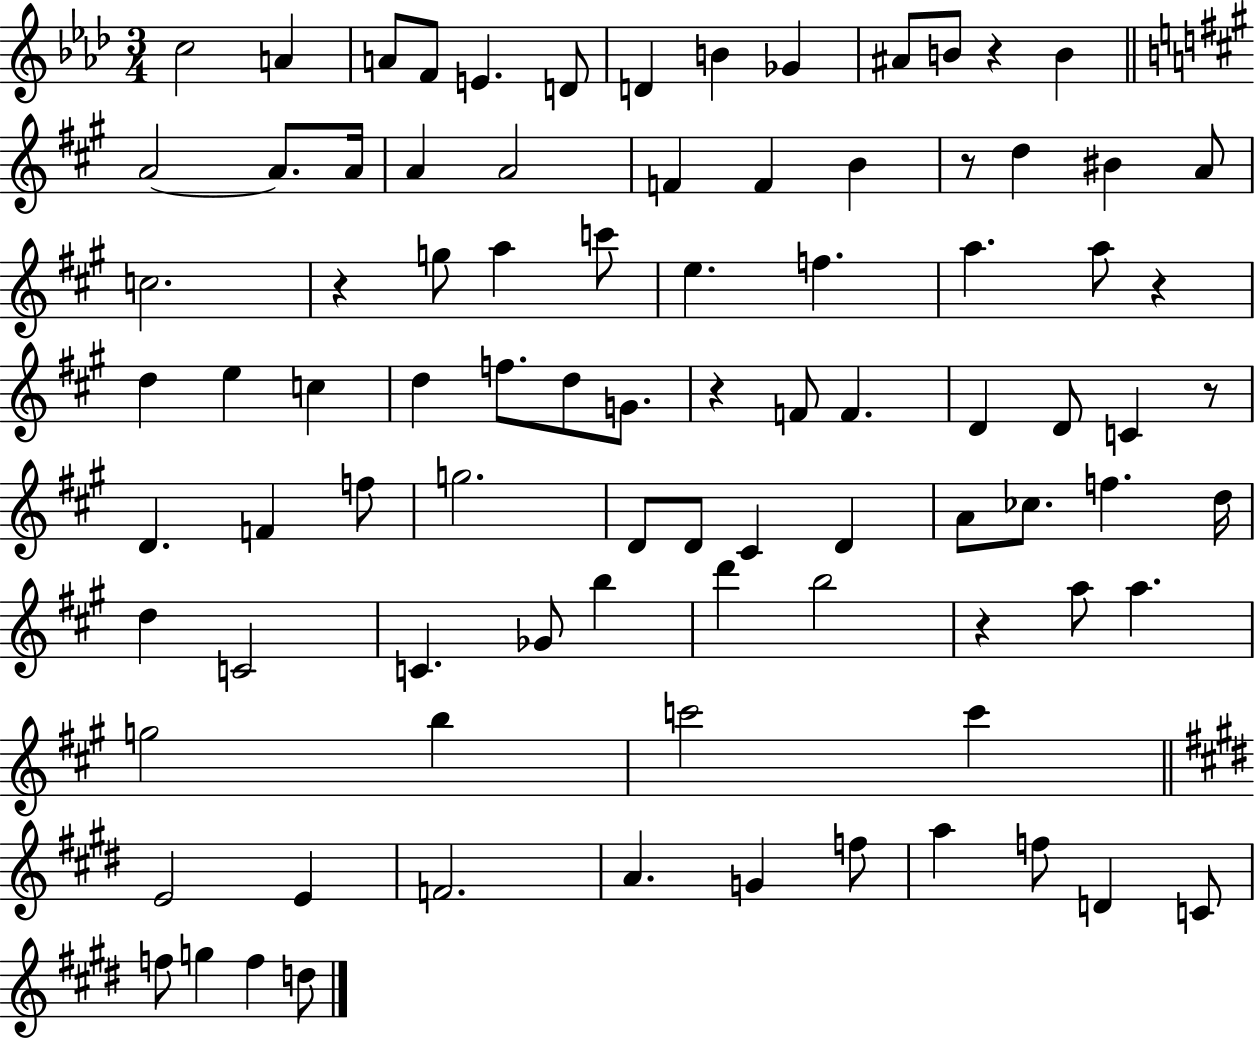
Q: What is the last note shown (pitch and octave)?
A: D5